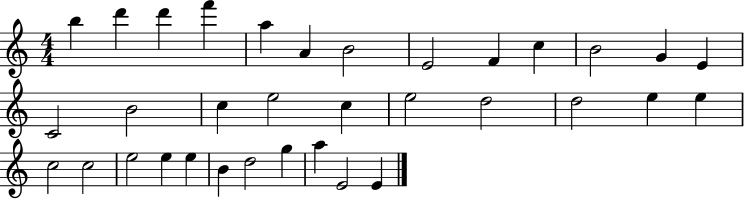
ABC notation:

X:1
T:
M:4/4
L:1/8
K:C
b2 d'2 d'2 f'2 | a2 A2 B4 | E4 F2 c2 | B4 G2 E2 |
C4 B4 | c2 e4 c2 | e4 d4 | d4 e2 e2 |
c4 c4 | e4 e2 e2 | B2 d4 g2 | a2 E4 E2 |]